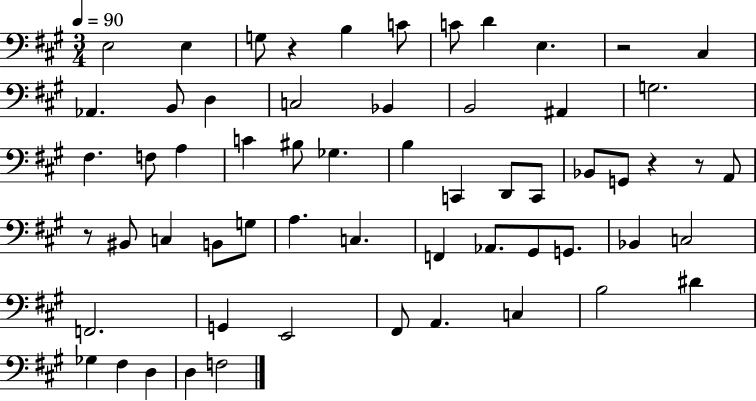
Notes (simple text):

E3/h E3/q G3/e R/q B3/q C4/e C4/e D4/q E3/q. R/h C#3/q Ab2/q. B2/e D3/q C3/h Bb2/q B2/h A#2/q G3/h. F#3/q. F3/e A3/q C4/q B#3/e Gb3/q. B3/q C2/q D2/e C2/e Bb2/e G2/e R/q R/e A2/e R/e B#2/e C3/q B2/e G3/e A3/q. C3/q. F2/q Ab2/e. G#2/e G2/e. Bb2/q C3/h F2/h. G2/q E2/h F#2/e A2/q. C3/q B3/h D#4/q Gb3/q F#3/q D3/q D3/q F3/h